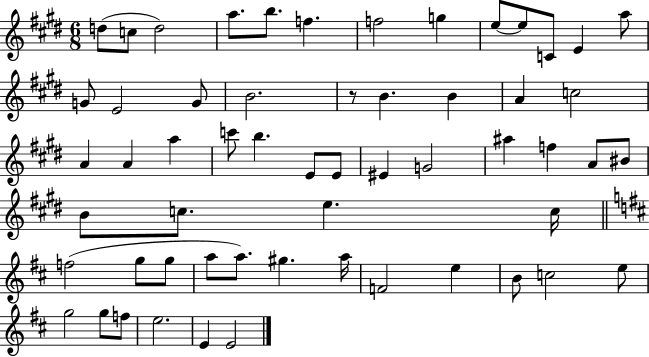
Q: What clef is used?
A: treble